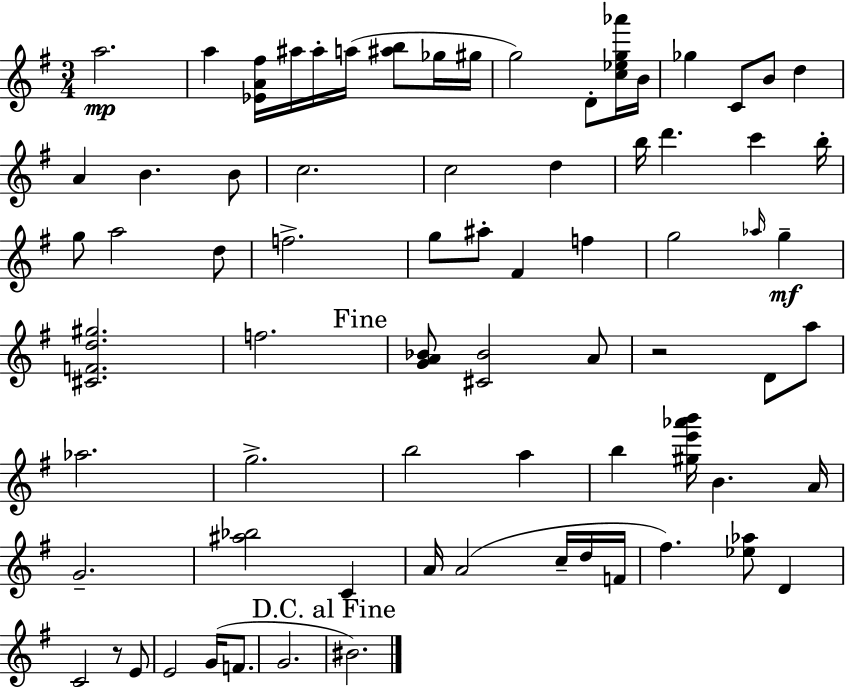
{
  \clef treble
  \numericTimeSignature
  \time 3/4
  \key g \major
  a''2.\mp | a''4 <ees' a' fis''>16 ais''16 ais''16-. a''16( <ais'' b''>8 ges''16 gis''16 | g''2) d'8-. <c'' ees'' g'' aes'''>16 b'16 | ges''4 c'8 b'8 d''4 | \break a'4 b'4. b'8 | c''2. | c''2 d''4 | b''16 d'''4. c'''4 b''16-. | \break g''8 a''2 d''8 | f''2.-> | g''8 ais''8-. fis'4 f''4 | g''2 \grace { aes''16 }\mf g''4-- | \break <cis' f' d'' gis''>2. | f''2. | \once \override Score.RehearsalMark.break-visibility = #begin-of-line-invisible \once \override Score.RehearsalMark.self-alignment-X = #RIGHT \mark "Fine" <g' a' bes'>8 <cis' bes'>2 a'8 | r2 d'8 a''8 | \break aes''2. | g''2.-> | b''2 a''4 | b''4 <gis'' e''' aes''' b'''>16 b'4. a'16 | \break g'2.-- | <ais'' bes''>2 c'4 | a'16 a'2( c''16-- d''16 f'16 | fis''4.) <ees'' aes''>8 d'4 | \break c'2 r8 e'8 | e'2 g'16( f'8. | g'2. | bis'2.) | \break \once \override Score.RehearsalMark.break-visibility = #begin-of-line-invisible \once \override Score.RehearsalMark.self-alignment-X = #RIGHT \mark "D.C. al Fine" \bar "|."
}